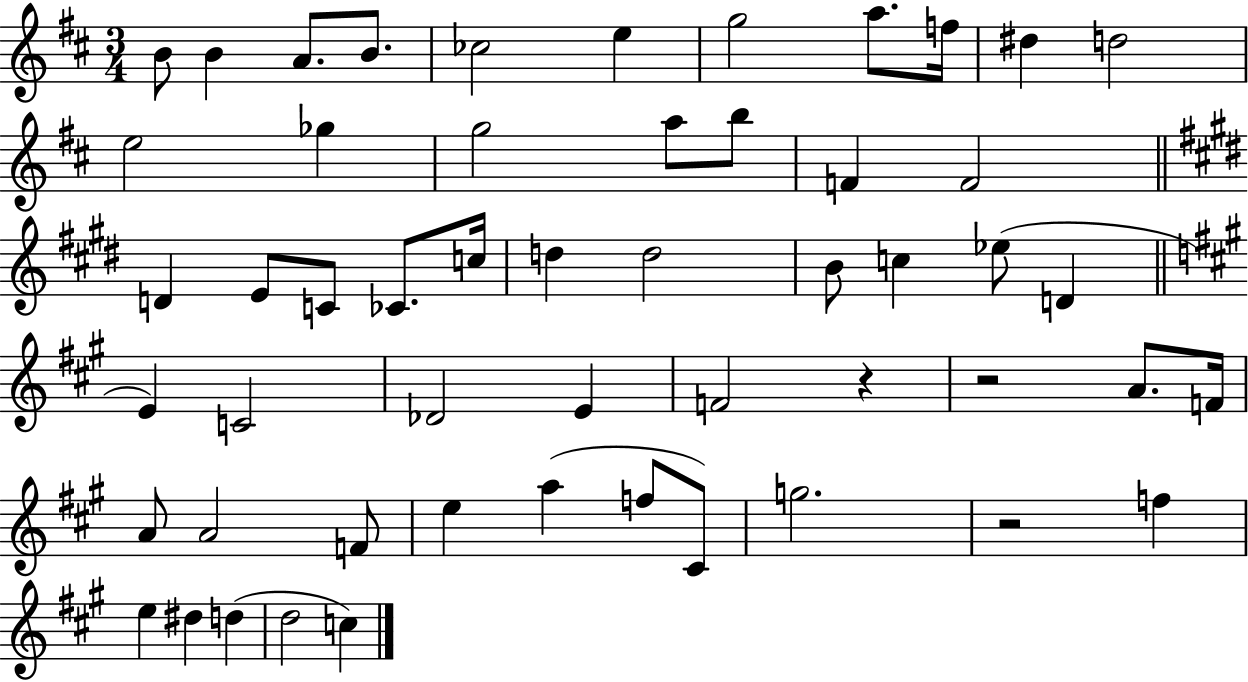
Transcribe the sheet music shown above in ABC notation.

X:1
T:
M:3/4
L:1/8
K:D
B B2 A3/2 B3/2 | _c4 e2 | g4 a3/2 =f/2 | ^d2 =d4 |
e4 _g2 | g4 a b | =F2 =F4 ||
K:E
=D2 E =C _C3/2 =c/2 | =d2 =d4 | B =c2 (_e =D2 ||
K:A
E2) =C4 | _D4 E2 | =F4 z2 | z4 A3/2 =F/2 |
A A4 =F | e2 (a2 =f C) | =g6 | z4 =f2 |
e2 ^d2 (=d2 | d4 =c2) |]